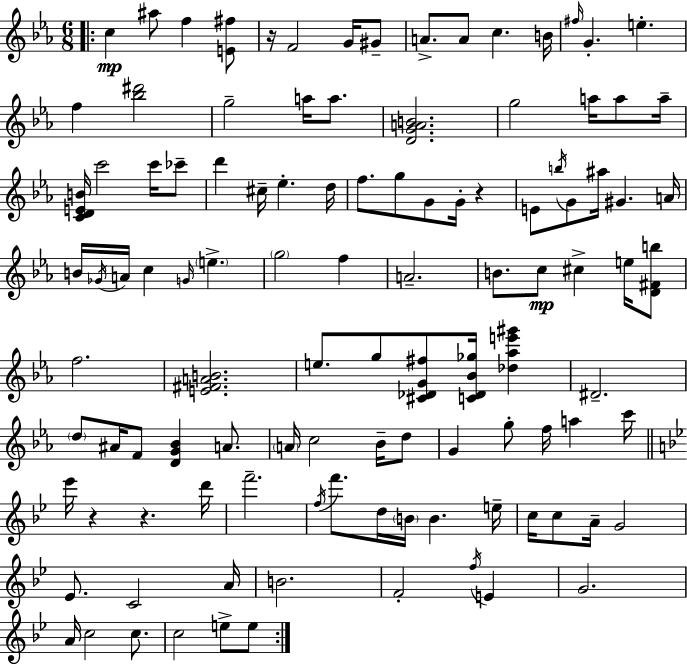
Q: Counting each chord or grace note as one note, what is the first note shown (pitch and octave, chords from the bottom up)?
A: C5